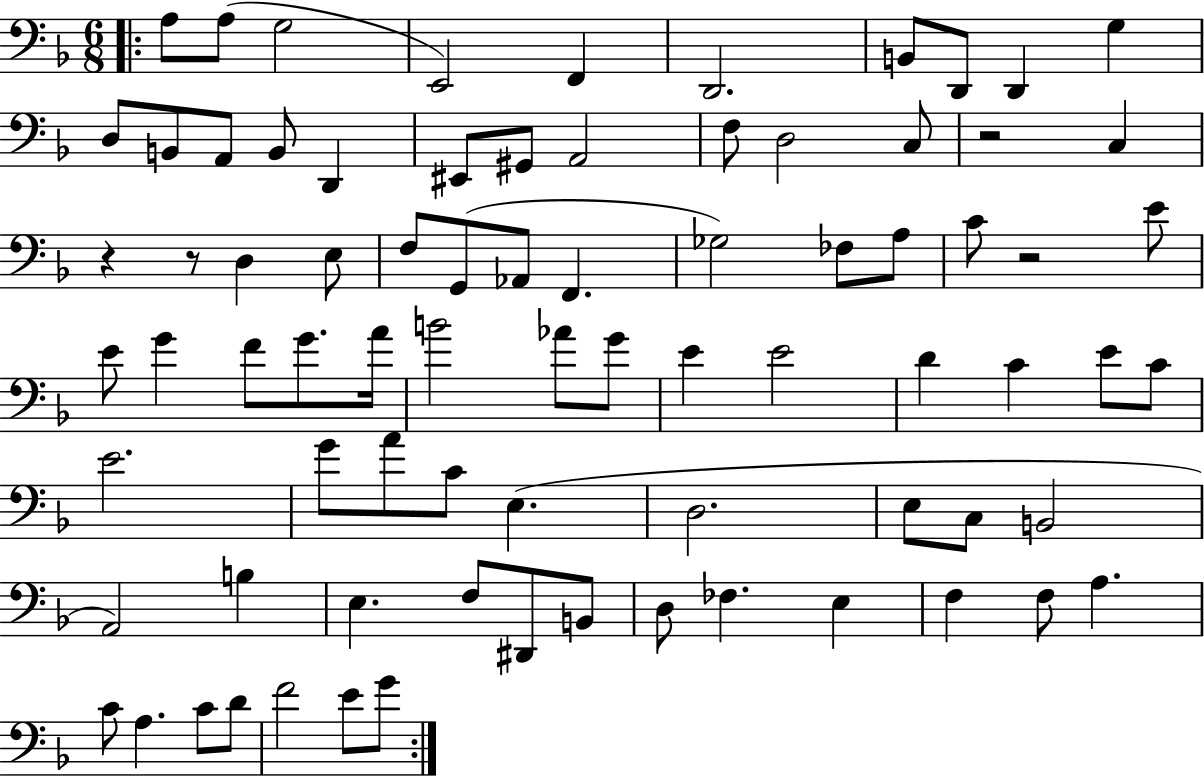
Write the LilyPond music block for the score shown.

{
  \clef bass
  \numericTimeSignature
  \time 6/8
  \key f \major
  \repeat volta 2 { \bar ".|:" a8 a8( g2 | e,2) f,4 | d,2. | b,8 d,8 d,4 g4 | \break d8 b,8 a,8 b,8 d,4 | eis,8 gis,8 a,2 | f8 d2 c8 | r2 c4 | \break r4 r8 d4 e8 | f8 g,8( aes,8 f,4. | ges2) fes8 a8 | c'8 r2 e'8 | \break e'8 g'4 f'8 g'8. a'16 | b'2 aes'8 g'8 | e'4 e'2 | d'4 c'4 e'8 c'8 | \break e'2. | g'8 a'8 c'8 e4.( | d2. | e8 c8 b,2 | \break a,2) b4 | e4. f8 dis,8 b,8 | d8 fes4. e4 | f4 f8 a4. | \break c'8 a4. c'8 d'8 | f'2 e'8 g'8 | }
}